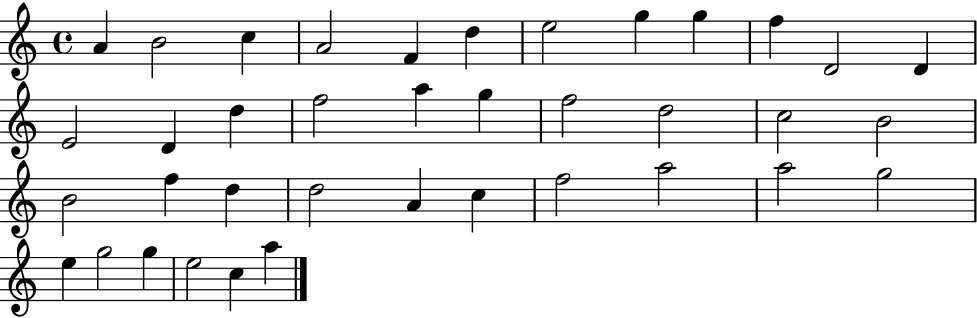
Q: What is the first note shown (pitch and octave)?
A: A4